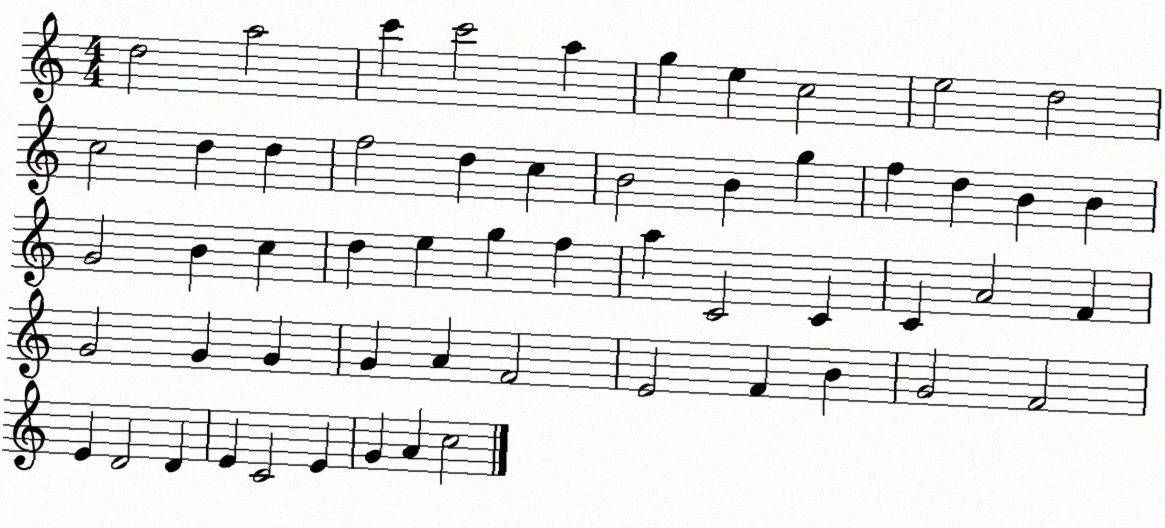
X:1
T:
M:4/4
L:1/8
K:C
d4 a4 | c'2 c'4 a2 | g2 e2 c4 | e4 d4 |
c4 d2 d2 | f4 d2 c2 | B4 B2 g2 | f2 d2 B2 B2 |
G4 B2 c2 | d2 e2 g2 f2 | a2 C4 C2 | C2 A4 F2 |
G4 G2 G2 | G2 A2 F4 | E4 F2 B2 | G4 F4 |
E2 D4 D2 | E2 C4 E2 | G2 A2 c4 |]